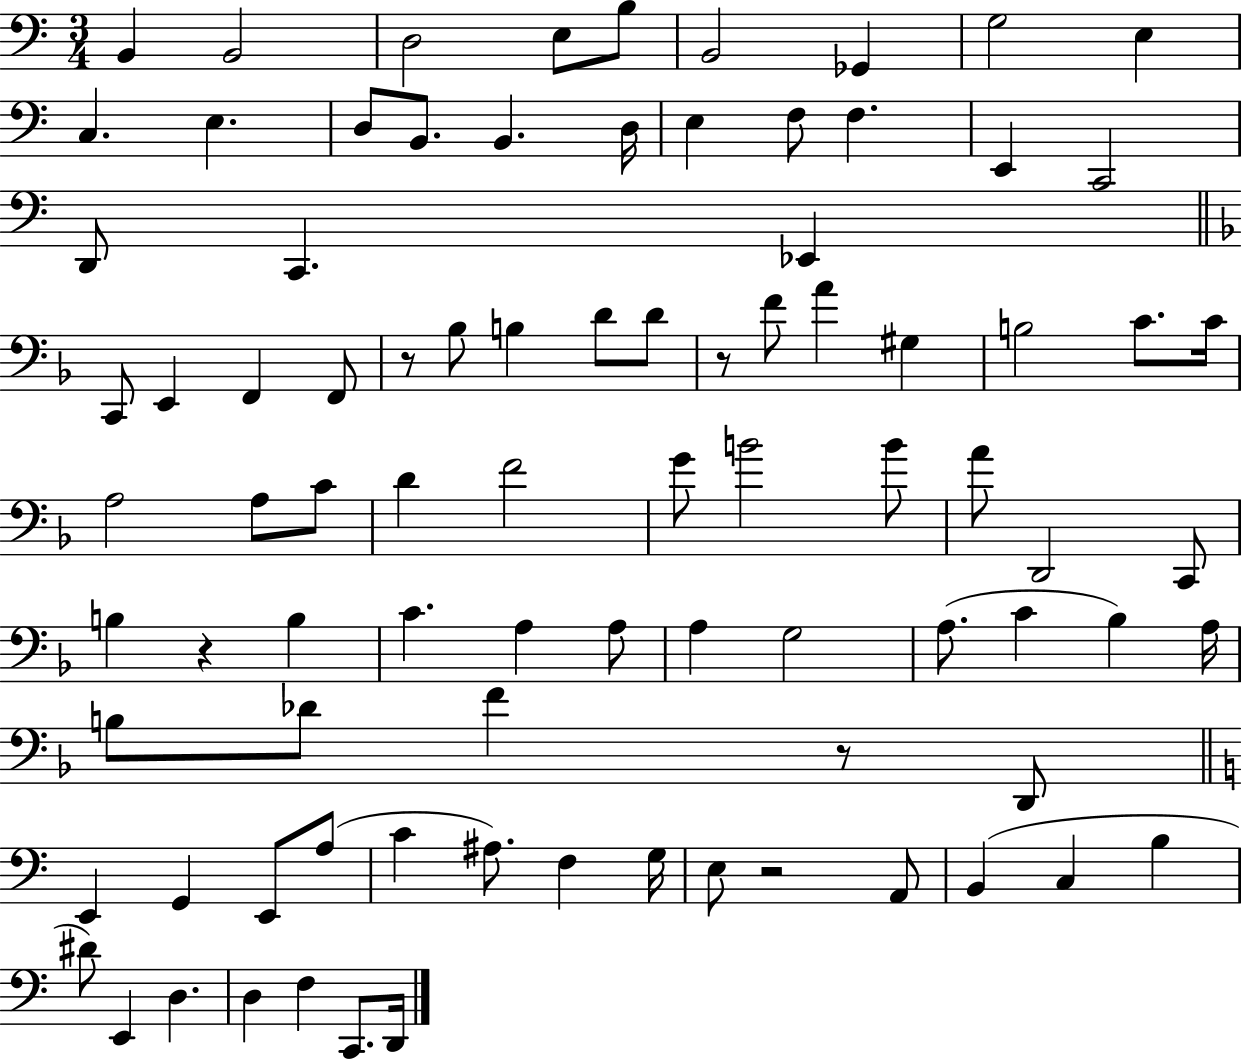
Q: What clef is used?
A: bass